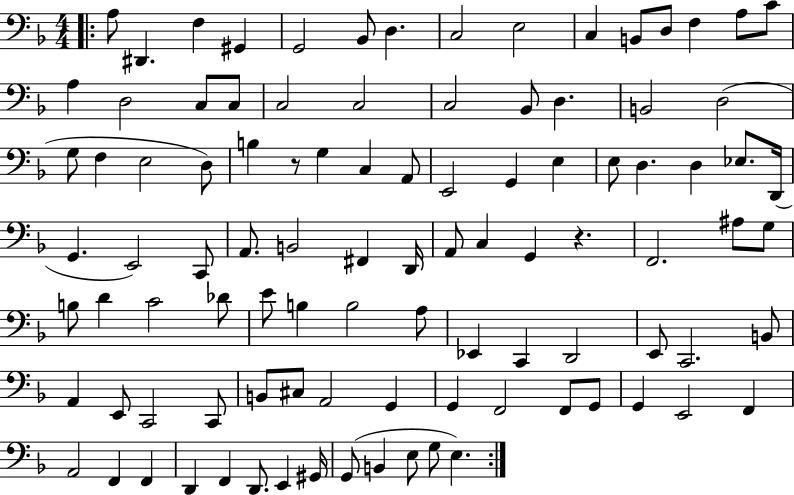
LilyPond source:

{
  \clef bass
  \numericTimeSignature
  \time 4/4
  \key f \major
  \repeat volta 2 { \bar ".|:" a8 dis,4. f4 gis,4 | g,2 bes,8 d4. | c2 e2 | c4 b,8 d8 f4 a8 c'8 | \break a4 d2 c8 c8 | c2 c2 | c2 bes,8 d4. | b,2 d2( | \break g8 f4 e2 d8) | b4 r8 g4 c4 a,8 | e,2 g,4 e4 | e8 d4. d4 ees8. d,16( | \break g,4. e,2) c,8 | a,8. b,2 fis,4 d,16 | a,8 c4 g,4 r4. | f,2. ais8 g8 | \break b8 d'4 c'2 des'8 | e'8 b4 b2 a8 | ees,4 c,4 d,2 | e,8 c,2. b,8 | \break a,4 e,8 c,2 c,8 | b,8 cis8 a,2 g,4 | g,4 f,2 f,8 g,8 | g,4 e,2 f,4 | \break a,2 f,4 f,4 | d,4 f,4 d,8. e,4 gis,16 | g,8( b,4 e8 g8 e4.) | }
}